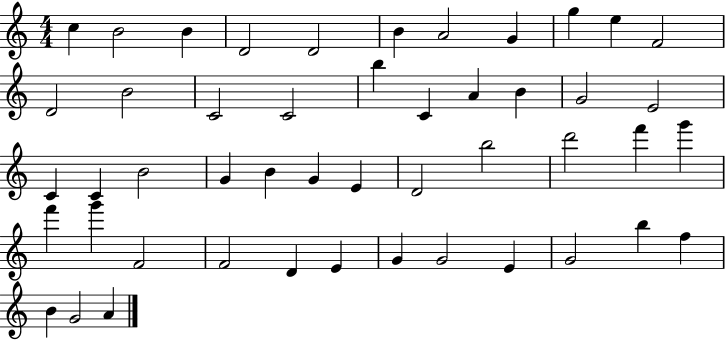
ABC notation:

X:1
T:
M:4/4
L:1/8
K:C
c2 B4 B2 | D4 D4 | B2 A4 G2 | g2 e2 F4 |
D4 B4 | C4 C4 | b2 C2 A2 B2 | G4 E4 |
C2 C2 B4 | G2 B2 G2 E2 | D4 b4 | d'4 f'2 g'2 |
f'2 g'2 F4 | F4 D2 E2 | G2 G4 E2 | G4 b2 f2 |
B2 G4 A2 |]